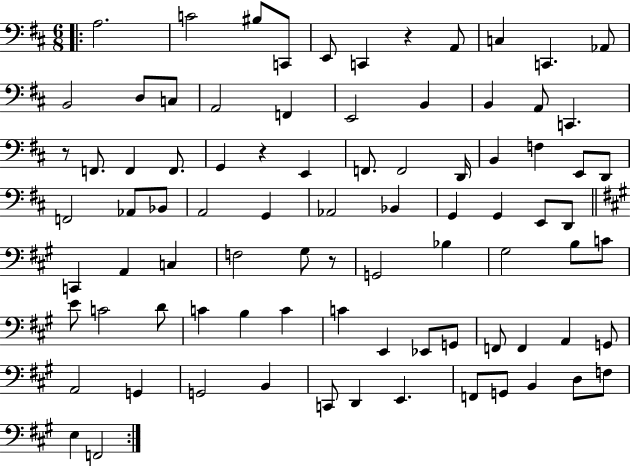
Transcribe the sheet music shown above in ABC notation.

X:1
T:
M:6/8
L:1/8
K:D clef=bass
|: A,6 | =C4 ^B, =C,, | E,, =C,,2 z2 A,, | =C,2 =C,,3 _A,, |
B,,4 D, =C, | A,,4 =F,,2 | E,,4 B,,2 | B,,2 A,, =C,,3 |
z =F,,3/2 =F,,2 =F,,3/2 | G,,2 z2 E,,2 | =F,,3/2 =F,,4 D,,/2 | B,,2 =F,2 E,, D,, |
=F,,4 _A,, _B,, | A,,4 G,,2 | _A,,4 _B,,2 | G,,2 G,,2 E,, D,, ||
K:A clef=bass
=C,,2 A,,2 =C,2 | =F,4 G, z | =G,,4 _B,2 | G,4 B, =C |
E =C4 D | =C2 B,2 =C2 | =C2 E,,2 _E,, =G,, | =F,, =F,,2 A,,2 =G,, |
A,,4 =G,,2 | =G,,4 B,,2 | =C,, D,,2 E,,3 | =F,, =G,, B,,2 D, =F, |
E,2 =F,,4 :|